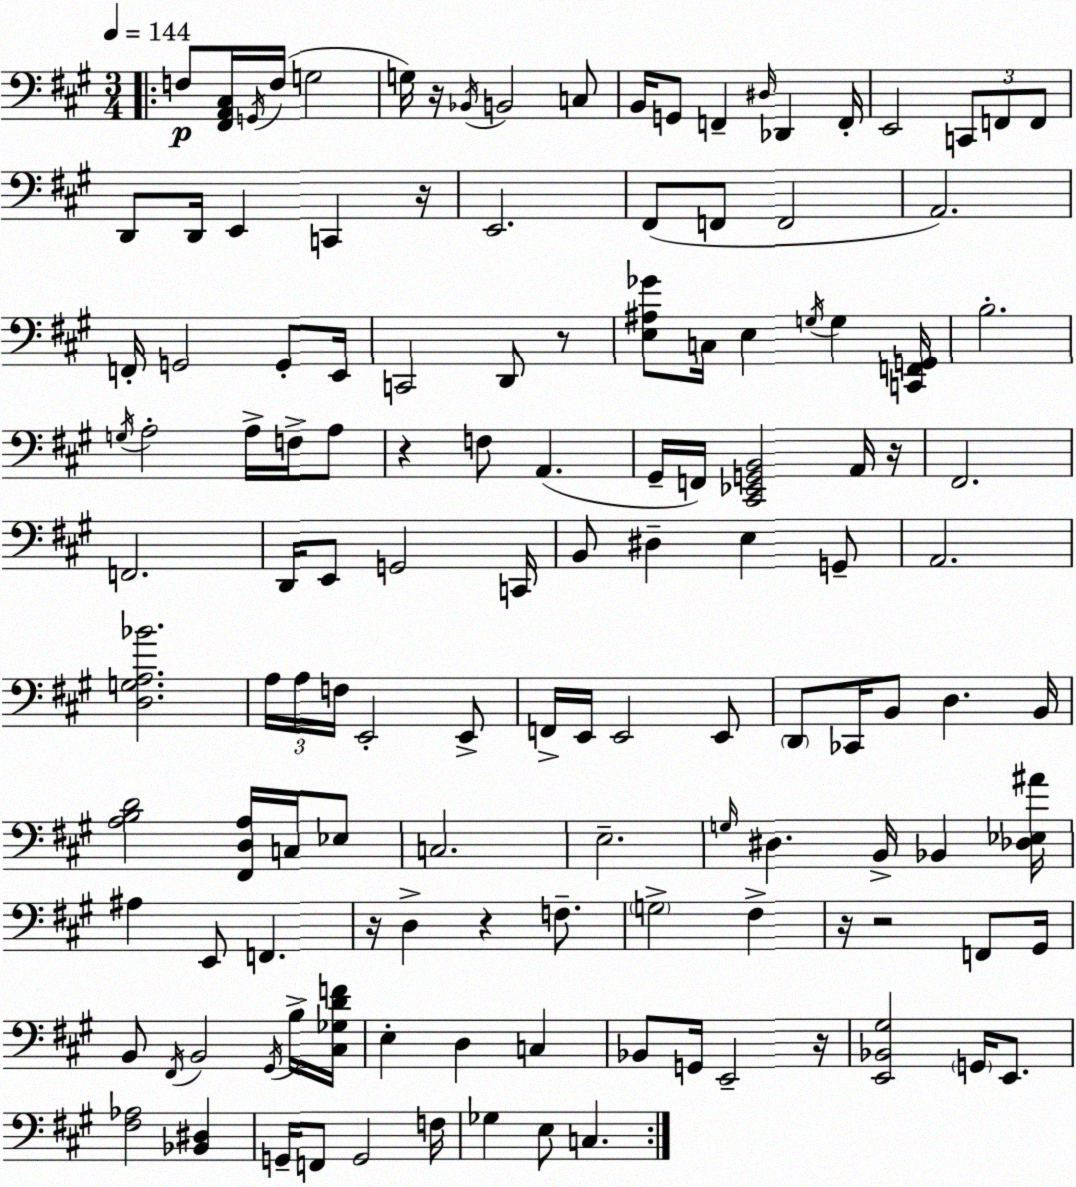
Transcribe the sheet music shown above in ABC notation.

X:1
T:
M:3/4
L:1/8
Q:1/4=144
K:A clef=bass
|: !p!=F, [^F,,A,,C,]/2 {/=G,,/2} (=F,/2 =G,4 | =G,/2) z/2 {/_B,,/2} =B,,4 =C, | B,,/2 =G,, !tenuto!=F,,2 {^D,/2} _D,,2 .=F,,/2 | E,,4 (3=C,, =F,, =F,, |
D,, D,,/2 E,,2 =C,,2 z/2 | E,,6 | (F,, =F,, =F,,4 | A,,6) |
.=F,,/2 =G,,4 .=G,, E,,/2 | =C,,4 D,, z | [E,^A,_G] =C,/2 E,2 {/=G,/2} =G,2 [=C,,=F,,=G,,]/2 | .B,6 |
{/=G,/2} .A,4 !accent!A,/2 !accent!=F,/2 A, | z2 =F, (A,,3 | !tenuto!G,,/2 =F,,/2) [C,,_E,,=G,,B,,]4 A,,/2 z/2 | F,,6 |
=F,,6 | D,,/2 E,, =G,,4 =C,,/2 | B,, !tenuto!^D,2 E,2 !tenuto!=G,, | A,,6 |
[D,=G,A,_B]6 | (3A,/2 A,/2 =F,/2 .E,,4 !accent!E,, | !accent!=F,,/2 E,,/2 E,,4 E,, | D,, _C,,/2 B,, D,3 B,,/2 |
[A,B,D]4 [F,,D,A,]/2 =C,/2 _E, | =C,6 | !tenuto!E,6 | {=G,/2} ^D,3 !accent!B,,/2 _B,,2 [_D,_E,^A]/2 |
^A,2 E,, =F,,3 | z/2 !accent!D,2 z2 !tenuto!=F,3/2 | !accent!=G,4 !accent!F,2 | z/2 z4 =F,, G,,/2 |
B,, {/F,,/2} B,,4 {/G,,/2} !accent!B,/2 [C,_G,D=F]/2 | .E,2 D,2 =C,2 | _B,, =G,,/2 !tenuto!E,,4 z/2 | [E,,_B,,G,]4 =G,,/2 E,,3/2 |
[F,_A,]4 [_B,,^D,]2 | !tenuto!=G,,/2 =F,, =G,,4 =F,/2 | _G,2 E, =C,3 :|